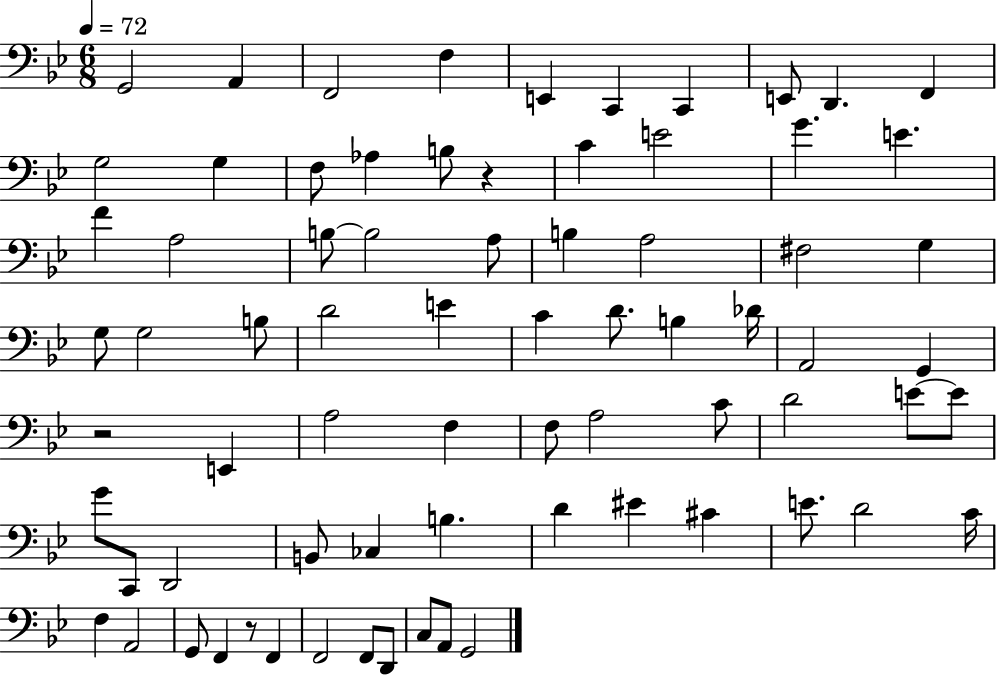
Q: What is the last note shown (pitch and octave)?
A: G2